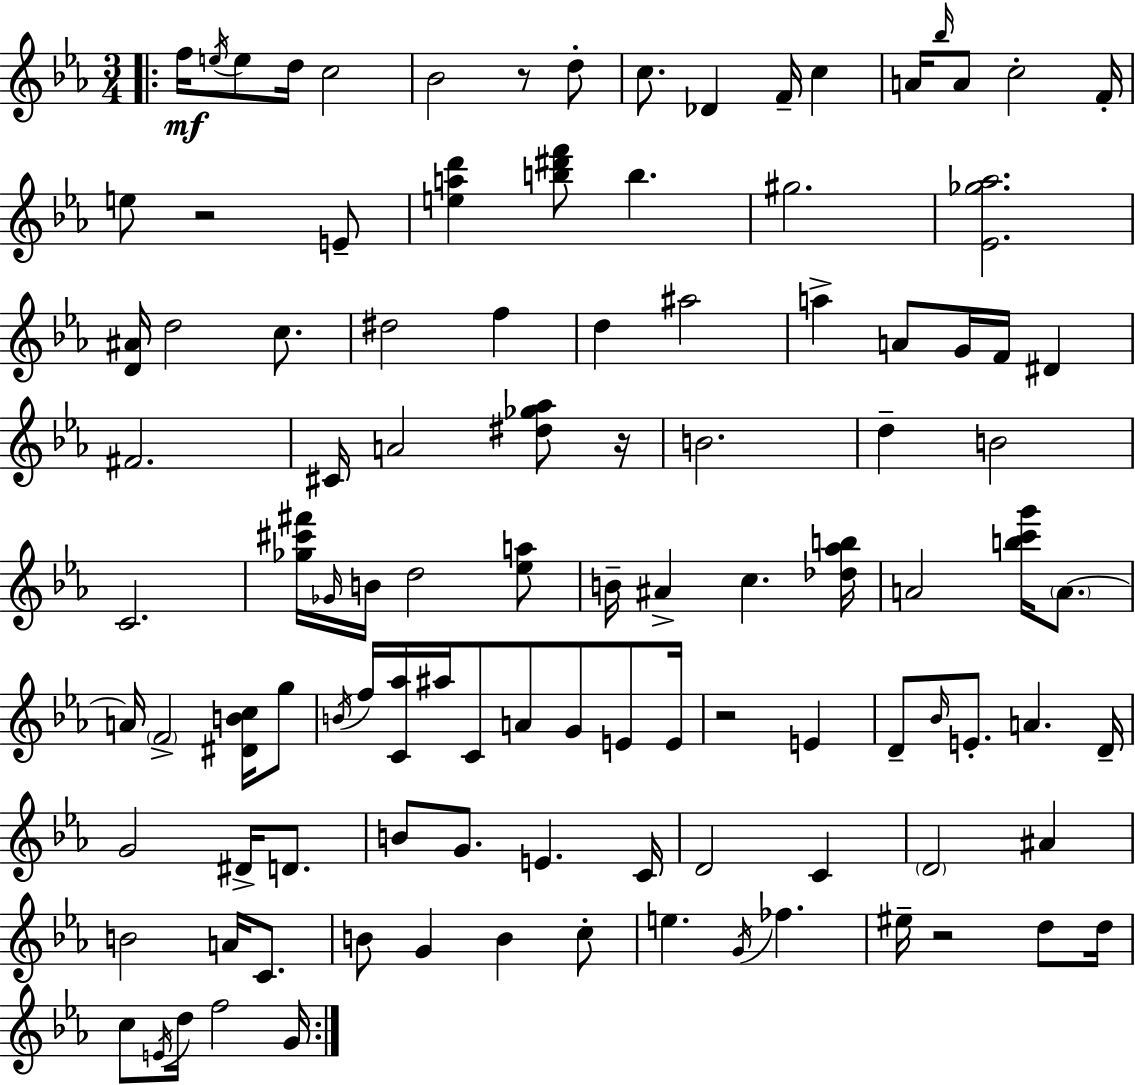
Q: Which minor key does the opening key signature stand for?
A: C minor